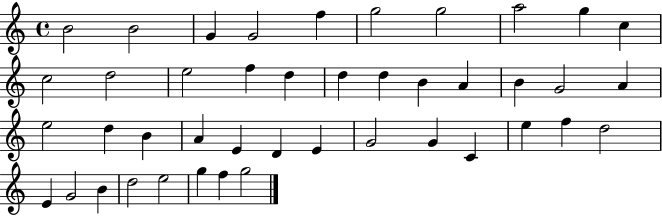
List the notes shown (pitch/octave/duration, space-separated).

B4/h B4/h G4/q G4/h F5/q G5/h G5/h A5/h G5/q C5/q C5/h D5/h E5/h F5/q D5/q D5/q D5/q B4/q A4/q B4/q G4/h A4/q E5/h D5/q B4/q A4/q E4/q D4/q E4/q G4/h G4/q C4/q E5/q F5/q D5/h E4/q G4/h B4/q D5/h E5/h G5/q F5/q G5/h